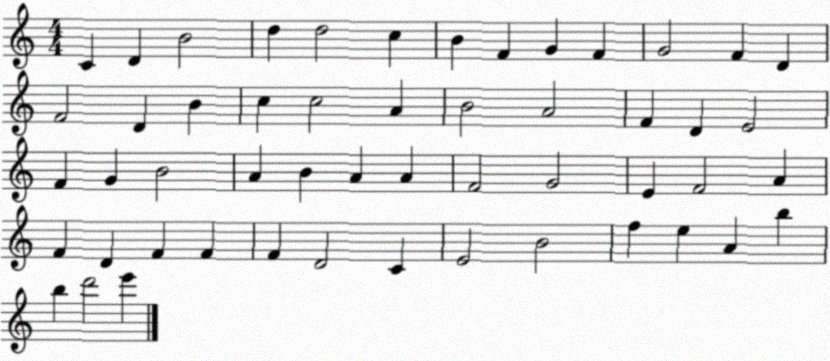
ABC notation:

X:1
T:
M:4/4
L:1/8
K:C
C2 D2 B4 | d2 d4 c2 | B2 F2 G2 F2 | G4 F2 D2 |
F4 D2 B2 | c2 c4 A2 | B4 A4 | F2 D2 E4 |
F2 G2 B4 | A2 B2 A2 A2 | F4 G4 | E2 F4 A2 |
F2 D2 F2 F2 | F2 D4 C2 | E4 B4 | f2 e2 A2 b2 |
b2 d'4 e'2 |]